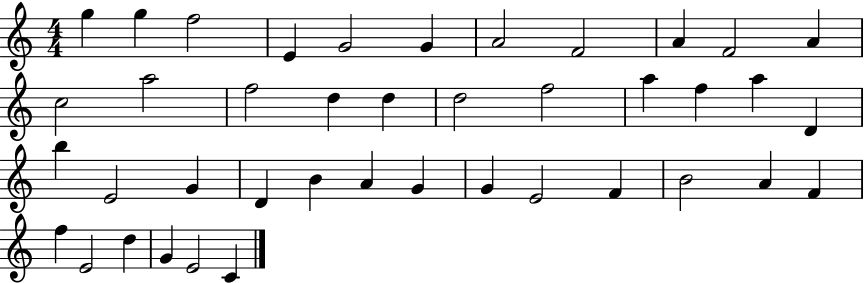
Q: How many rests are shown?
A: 0